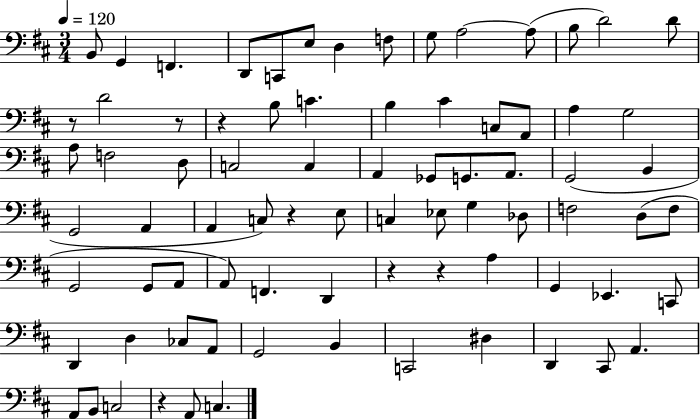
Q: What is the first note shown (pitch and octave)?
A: B2